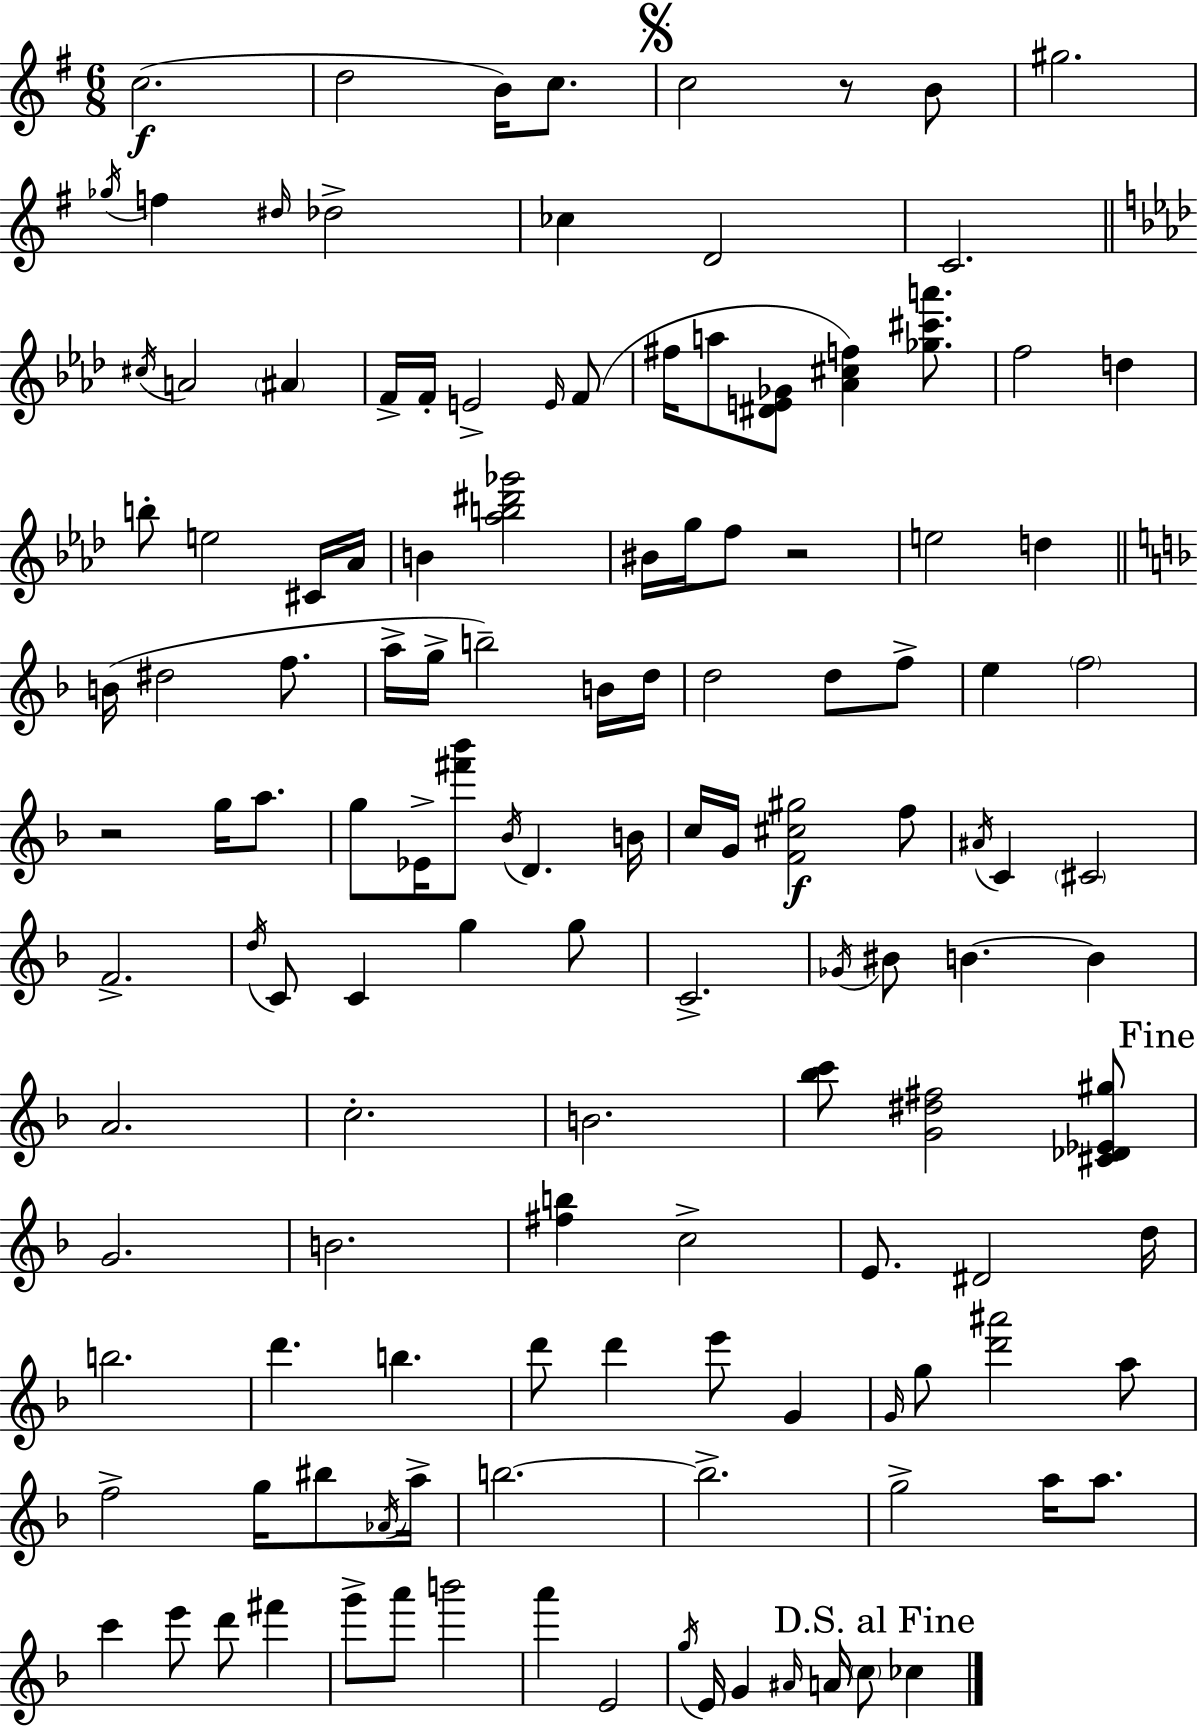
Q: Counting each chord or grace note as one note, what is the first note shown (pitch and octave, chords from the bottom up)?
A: C5